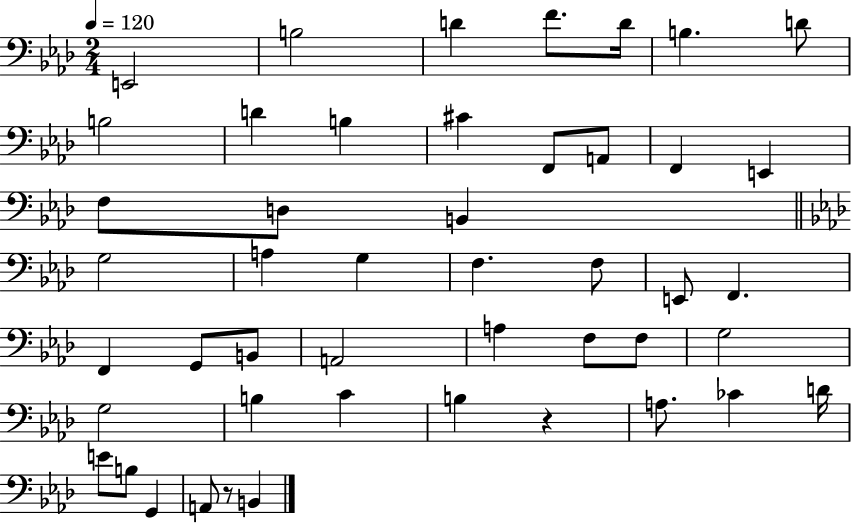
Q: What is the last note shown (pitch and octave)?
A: B2